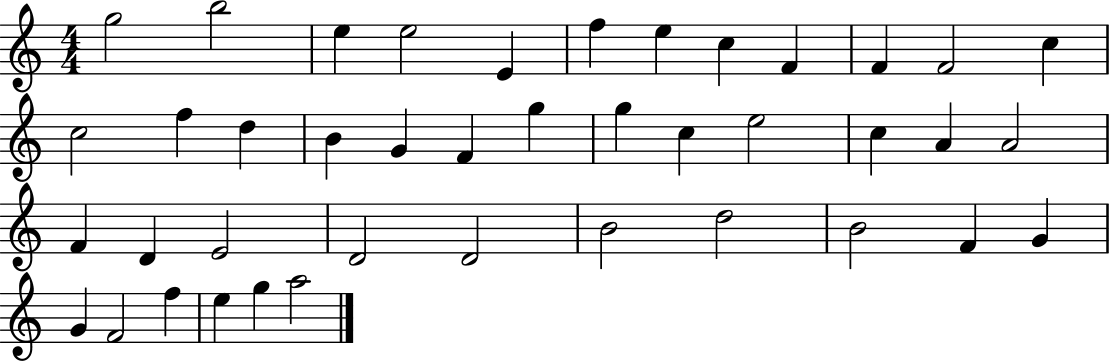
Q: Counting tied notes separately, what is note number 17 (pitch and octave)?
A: G4